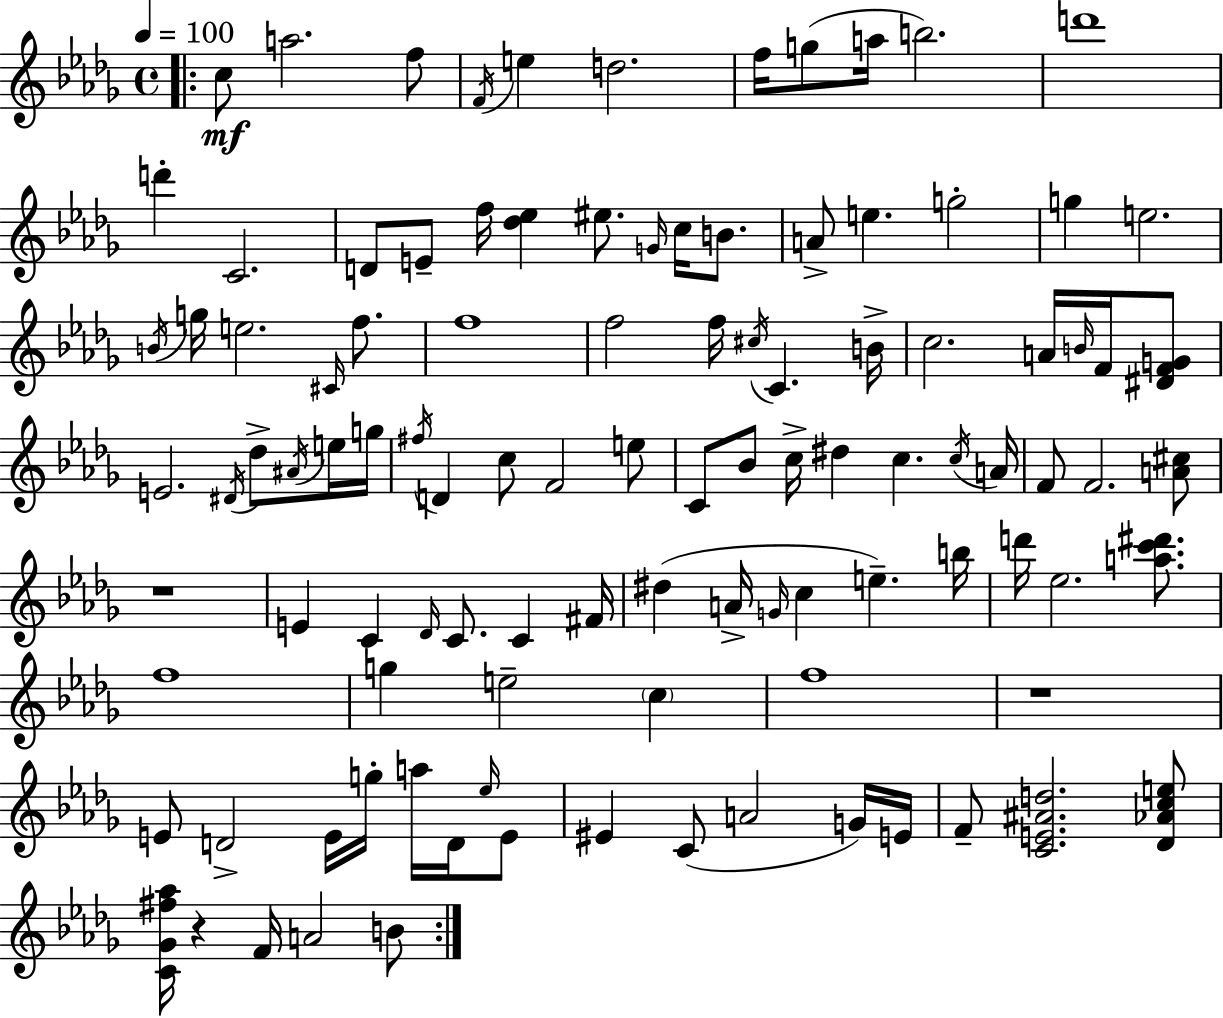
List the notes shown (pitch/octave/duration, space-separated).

C5/e A5/h. F5/e {F4/s} E5/q D5/h. F5/s G5/e A5/s B5/h. D6/w D6/q C4/h. D4/e E4/e F5/s [Db5,Eb5]/q E#5/e. {G4/s} C5/s B4/e. A4/e E5/q. G5/h G5/q E5/h. {B4/s} G5/s E5/h. {C#4/s} F5/e. F5/w F5/h F5/s {C#5/s} C4/q. B4/s C5/h. A4/s {B4/s} F4/s [D#4,F4,G4]/e E4/h. {D#4/s} Db5/e {A#4/s} E5/s G5/s {F#5/s} D4/q C5/e F4/h E5/e C4/e Bb4/e C5/s D#5/q C5/q. {C5/s} A4/s F4/e F4/h. [A4,C#5]/e R/w E4/q C4/q {Db4/s} C4/e. C4/q F#4/s D#5/q A4/s {G4/s} C5/q E5/q. B5/s D6/s Eb5/h. [A5,C6,D#6]/e. F5/w G5/q E5/h C5/q F5/w R/w E4/e D4/h E4/s G5/s A5/s D4/s {Eb5/s} E4/e E#4/q C4/e A4/h G4/s E4/s F4/e [C4,E4,A#4,D5]/h. [Db4,Ab4,C5,E5]/e [C4,Gb4,F#5,Ab5]/s R/q F4/s A4/h B4/e